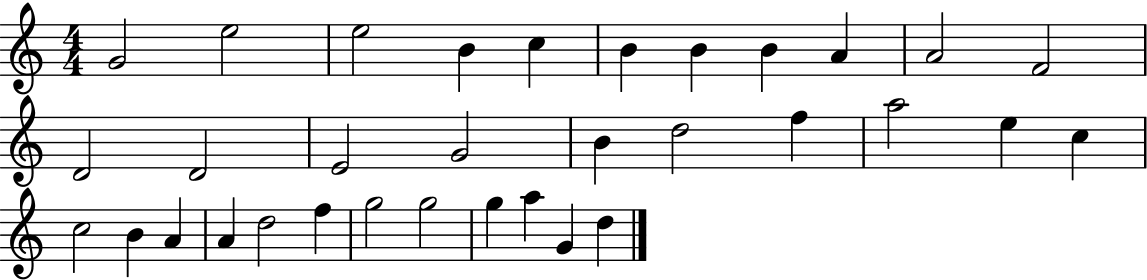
{
  \clef treble
  \numericTimeSignature
  \time 4/4
  \key c \major
  g'2 e''2 | e''2 b'4 c''4 | b'4 b'4 b'4 a'4 | a'2 f'2 | \break d'2 d'2 | e'2 g'2 | b'4 d''2 f''4 | a''2 e''4 c''4 | \break c''2 b'4 a'4 | a'4 d''2 f''4 | g''2 g''2 | g''4 a''4 g'4 d''4 | \break \bar "|."
}